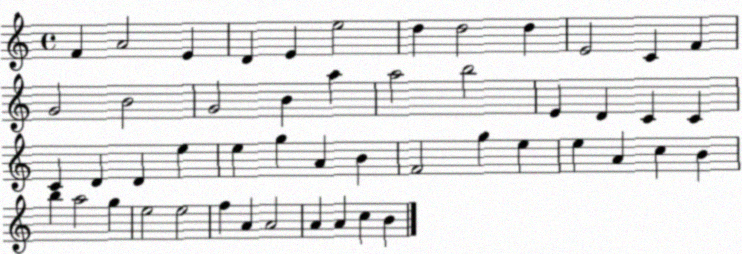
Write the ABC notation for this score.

X:1
T:
M:C
L:1/8
K:C
F2 A4 E2 | D2 E2 e4 | d2 d4 d2 | E4 C2 F2 |
G4 B4 | G4 B2 a2 | a4 b4 | E2 D2 C2 C2 |
C2 D2 D2 e2 | e2 g2 A2 B2 | F4 g2 e2 | e2 A2 c2 B2 |
b2 a4 g2 | e4 e4 | f2 A2 A4 | A2 A2 c2 B2 |]